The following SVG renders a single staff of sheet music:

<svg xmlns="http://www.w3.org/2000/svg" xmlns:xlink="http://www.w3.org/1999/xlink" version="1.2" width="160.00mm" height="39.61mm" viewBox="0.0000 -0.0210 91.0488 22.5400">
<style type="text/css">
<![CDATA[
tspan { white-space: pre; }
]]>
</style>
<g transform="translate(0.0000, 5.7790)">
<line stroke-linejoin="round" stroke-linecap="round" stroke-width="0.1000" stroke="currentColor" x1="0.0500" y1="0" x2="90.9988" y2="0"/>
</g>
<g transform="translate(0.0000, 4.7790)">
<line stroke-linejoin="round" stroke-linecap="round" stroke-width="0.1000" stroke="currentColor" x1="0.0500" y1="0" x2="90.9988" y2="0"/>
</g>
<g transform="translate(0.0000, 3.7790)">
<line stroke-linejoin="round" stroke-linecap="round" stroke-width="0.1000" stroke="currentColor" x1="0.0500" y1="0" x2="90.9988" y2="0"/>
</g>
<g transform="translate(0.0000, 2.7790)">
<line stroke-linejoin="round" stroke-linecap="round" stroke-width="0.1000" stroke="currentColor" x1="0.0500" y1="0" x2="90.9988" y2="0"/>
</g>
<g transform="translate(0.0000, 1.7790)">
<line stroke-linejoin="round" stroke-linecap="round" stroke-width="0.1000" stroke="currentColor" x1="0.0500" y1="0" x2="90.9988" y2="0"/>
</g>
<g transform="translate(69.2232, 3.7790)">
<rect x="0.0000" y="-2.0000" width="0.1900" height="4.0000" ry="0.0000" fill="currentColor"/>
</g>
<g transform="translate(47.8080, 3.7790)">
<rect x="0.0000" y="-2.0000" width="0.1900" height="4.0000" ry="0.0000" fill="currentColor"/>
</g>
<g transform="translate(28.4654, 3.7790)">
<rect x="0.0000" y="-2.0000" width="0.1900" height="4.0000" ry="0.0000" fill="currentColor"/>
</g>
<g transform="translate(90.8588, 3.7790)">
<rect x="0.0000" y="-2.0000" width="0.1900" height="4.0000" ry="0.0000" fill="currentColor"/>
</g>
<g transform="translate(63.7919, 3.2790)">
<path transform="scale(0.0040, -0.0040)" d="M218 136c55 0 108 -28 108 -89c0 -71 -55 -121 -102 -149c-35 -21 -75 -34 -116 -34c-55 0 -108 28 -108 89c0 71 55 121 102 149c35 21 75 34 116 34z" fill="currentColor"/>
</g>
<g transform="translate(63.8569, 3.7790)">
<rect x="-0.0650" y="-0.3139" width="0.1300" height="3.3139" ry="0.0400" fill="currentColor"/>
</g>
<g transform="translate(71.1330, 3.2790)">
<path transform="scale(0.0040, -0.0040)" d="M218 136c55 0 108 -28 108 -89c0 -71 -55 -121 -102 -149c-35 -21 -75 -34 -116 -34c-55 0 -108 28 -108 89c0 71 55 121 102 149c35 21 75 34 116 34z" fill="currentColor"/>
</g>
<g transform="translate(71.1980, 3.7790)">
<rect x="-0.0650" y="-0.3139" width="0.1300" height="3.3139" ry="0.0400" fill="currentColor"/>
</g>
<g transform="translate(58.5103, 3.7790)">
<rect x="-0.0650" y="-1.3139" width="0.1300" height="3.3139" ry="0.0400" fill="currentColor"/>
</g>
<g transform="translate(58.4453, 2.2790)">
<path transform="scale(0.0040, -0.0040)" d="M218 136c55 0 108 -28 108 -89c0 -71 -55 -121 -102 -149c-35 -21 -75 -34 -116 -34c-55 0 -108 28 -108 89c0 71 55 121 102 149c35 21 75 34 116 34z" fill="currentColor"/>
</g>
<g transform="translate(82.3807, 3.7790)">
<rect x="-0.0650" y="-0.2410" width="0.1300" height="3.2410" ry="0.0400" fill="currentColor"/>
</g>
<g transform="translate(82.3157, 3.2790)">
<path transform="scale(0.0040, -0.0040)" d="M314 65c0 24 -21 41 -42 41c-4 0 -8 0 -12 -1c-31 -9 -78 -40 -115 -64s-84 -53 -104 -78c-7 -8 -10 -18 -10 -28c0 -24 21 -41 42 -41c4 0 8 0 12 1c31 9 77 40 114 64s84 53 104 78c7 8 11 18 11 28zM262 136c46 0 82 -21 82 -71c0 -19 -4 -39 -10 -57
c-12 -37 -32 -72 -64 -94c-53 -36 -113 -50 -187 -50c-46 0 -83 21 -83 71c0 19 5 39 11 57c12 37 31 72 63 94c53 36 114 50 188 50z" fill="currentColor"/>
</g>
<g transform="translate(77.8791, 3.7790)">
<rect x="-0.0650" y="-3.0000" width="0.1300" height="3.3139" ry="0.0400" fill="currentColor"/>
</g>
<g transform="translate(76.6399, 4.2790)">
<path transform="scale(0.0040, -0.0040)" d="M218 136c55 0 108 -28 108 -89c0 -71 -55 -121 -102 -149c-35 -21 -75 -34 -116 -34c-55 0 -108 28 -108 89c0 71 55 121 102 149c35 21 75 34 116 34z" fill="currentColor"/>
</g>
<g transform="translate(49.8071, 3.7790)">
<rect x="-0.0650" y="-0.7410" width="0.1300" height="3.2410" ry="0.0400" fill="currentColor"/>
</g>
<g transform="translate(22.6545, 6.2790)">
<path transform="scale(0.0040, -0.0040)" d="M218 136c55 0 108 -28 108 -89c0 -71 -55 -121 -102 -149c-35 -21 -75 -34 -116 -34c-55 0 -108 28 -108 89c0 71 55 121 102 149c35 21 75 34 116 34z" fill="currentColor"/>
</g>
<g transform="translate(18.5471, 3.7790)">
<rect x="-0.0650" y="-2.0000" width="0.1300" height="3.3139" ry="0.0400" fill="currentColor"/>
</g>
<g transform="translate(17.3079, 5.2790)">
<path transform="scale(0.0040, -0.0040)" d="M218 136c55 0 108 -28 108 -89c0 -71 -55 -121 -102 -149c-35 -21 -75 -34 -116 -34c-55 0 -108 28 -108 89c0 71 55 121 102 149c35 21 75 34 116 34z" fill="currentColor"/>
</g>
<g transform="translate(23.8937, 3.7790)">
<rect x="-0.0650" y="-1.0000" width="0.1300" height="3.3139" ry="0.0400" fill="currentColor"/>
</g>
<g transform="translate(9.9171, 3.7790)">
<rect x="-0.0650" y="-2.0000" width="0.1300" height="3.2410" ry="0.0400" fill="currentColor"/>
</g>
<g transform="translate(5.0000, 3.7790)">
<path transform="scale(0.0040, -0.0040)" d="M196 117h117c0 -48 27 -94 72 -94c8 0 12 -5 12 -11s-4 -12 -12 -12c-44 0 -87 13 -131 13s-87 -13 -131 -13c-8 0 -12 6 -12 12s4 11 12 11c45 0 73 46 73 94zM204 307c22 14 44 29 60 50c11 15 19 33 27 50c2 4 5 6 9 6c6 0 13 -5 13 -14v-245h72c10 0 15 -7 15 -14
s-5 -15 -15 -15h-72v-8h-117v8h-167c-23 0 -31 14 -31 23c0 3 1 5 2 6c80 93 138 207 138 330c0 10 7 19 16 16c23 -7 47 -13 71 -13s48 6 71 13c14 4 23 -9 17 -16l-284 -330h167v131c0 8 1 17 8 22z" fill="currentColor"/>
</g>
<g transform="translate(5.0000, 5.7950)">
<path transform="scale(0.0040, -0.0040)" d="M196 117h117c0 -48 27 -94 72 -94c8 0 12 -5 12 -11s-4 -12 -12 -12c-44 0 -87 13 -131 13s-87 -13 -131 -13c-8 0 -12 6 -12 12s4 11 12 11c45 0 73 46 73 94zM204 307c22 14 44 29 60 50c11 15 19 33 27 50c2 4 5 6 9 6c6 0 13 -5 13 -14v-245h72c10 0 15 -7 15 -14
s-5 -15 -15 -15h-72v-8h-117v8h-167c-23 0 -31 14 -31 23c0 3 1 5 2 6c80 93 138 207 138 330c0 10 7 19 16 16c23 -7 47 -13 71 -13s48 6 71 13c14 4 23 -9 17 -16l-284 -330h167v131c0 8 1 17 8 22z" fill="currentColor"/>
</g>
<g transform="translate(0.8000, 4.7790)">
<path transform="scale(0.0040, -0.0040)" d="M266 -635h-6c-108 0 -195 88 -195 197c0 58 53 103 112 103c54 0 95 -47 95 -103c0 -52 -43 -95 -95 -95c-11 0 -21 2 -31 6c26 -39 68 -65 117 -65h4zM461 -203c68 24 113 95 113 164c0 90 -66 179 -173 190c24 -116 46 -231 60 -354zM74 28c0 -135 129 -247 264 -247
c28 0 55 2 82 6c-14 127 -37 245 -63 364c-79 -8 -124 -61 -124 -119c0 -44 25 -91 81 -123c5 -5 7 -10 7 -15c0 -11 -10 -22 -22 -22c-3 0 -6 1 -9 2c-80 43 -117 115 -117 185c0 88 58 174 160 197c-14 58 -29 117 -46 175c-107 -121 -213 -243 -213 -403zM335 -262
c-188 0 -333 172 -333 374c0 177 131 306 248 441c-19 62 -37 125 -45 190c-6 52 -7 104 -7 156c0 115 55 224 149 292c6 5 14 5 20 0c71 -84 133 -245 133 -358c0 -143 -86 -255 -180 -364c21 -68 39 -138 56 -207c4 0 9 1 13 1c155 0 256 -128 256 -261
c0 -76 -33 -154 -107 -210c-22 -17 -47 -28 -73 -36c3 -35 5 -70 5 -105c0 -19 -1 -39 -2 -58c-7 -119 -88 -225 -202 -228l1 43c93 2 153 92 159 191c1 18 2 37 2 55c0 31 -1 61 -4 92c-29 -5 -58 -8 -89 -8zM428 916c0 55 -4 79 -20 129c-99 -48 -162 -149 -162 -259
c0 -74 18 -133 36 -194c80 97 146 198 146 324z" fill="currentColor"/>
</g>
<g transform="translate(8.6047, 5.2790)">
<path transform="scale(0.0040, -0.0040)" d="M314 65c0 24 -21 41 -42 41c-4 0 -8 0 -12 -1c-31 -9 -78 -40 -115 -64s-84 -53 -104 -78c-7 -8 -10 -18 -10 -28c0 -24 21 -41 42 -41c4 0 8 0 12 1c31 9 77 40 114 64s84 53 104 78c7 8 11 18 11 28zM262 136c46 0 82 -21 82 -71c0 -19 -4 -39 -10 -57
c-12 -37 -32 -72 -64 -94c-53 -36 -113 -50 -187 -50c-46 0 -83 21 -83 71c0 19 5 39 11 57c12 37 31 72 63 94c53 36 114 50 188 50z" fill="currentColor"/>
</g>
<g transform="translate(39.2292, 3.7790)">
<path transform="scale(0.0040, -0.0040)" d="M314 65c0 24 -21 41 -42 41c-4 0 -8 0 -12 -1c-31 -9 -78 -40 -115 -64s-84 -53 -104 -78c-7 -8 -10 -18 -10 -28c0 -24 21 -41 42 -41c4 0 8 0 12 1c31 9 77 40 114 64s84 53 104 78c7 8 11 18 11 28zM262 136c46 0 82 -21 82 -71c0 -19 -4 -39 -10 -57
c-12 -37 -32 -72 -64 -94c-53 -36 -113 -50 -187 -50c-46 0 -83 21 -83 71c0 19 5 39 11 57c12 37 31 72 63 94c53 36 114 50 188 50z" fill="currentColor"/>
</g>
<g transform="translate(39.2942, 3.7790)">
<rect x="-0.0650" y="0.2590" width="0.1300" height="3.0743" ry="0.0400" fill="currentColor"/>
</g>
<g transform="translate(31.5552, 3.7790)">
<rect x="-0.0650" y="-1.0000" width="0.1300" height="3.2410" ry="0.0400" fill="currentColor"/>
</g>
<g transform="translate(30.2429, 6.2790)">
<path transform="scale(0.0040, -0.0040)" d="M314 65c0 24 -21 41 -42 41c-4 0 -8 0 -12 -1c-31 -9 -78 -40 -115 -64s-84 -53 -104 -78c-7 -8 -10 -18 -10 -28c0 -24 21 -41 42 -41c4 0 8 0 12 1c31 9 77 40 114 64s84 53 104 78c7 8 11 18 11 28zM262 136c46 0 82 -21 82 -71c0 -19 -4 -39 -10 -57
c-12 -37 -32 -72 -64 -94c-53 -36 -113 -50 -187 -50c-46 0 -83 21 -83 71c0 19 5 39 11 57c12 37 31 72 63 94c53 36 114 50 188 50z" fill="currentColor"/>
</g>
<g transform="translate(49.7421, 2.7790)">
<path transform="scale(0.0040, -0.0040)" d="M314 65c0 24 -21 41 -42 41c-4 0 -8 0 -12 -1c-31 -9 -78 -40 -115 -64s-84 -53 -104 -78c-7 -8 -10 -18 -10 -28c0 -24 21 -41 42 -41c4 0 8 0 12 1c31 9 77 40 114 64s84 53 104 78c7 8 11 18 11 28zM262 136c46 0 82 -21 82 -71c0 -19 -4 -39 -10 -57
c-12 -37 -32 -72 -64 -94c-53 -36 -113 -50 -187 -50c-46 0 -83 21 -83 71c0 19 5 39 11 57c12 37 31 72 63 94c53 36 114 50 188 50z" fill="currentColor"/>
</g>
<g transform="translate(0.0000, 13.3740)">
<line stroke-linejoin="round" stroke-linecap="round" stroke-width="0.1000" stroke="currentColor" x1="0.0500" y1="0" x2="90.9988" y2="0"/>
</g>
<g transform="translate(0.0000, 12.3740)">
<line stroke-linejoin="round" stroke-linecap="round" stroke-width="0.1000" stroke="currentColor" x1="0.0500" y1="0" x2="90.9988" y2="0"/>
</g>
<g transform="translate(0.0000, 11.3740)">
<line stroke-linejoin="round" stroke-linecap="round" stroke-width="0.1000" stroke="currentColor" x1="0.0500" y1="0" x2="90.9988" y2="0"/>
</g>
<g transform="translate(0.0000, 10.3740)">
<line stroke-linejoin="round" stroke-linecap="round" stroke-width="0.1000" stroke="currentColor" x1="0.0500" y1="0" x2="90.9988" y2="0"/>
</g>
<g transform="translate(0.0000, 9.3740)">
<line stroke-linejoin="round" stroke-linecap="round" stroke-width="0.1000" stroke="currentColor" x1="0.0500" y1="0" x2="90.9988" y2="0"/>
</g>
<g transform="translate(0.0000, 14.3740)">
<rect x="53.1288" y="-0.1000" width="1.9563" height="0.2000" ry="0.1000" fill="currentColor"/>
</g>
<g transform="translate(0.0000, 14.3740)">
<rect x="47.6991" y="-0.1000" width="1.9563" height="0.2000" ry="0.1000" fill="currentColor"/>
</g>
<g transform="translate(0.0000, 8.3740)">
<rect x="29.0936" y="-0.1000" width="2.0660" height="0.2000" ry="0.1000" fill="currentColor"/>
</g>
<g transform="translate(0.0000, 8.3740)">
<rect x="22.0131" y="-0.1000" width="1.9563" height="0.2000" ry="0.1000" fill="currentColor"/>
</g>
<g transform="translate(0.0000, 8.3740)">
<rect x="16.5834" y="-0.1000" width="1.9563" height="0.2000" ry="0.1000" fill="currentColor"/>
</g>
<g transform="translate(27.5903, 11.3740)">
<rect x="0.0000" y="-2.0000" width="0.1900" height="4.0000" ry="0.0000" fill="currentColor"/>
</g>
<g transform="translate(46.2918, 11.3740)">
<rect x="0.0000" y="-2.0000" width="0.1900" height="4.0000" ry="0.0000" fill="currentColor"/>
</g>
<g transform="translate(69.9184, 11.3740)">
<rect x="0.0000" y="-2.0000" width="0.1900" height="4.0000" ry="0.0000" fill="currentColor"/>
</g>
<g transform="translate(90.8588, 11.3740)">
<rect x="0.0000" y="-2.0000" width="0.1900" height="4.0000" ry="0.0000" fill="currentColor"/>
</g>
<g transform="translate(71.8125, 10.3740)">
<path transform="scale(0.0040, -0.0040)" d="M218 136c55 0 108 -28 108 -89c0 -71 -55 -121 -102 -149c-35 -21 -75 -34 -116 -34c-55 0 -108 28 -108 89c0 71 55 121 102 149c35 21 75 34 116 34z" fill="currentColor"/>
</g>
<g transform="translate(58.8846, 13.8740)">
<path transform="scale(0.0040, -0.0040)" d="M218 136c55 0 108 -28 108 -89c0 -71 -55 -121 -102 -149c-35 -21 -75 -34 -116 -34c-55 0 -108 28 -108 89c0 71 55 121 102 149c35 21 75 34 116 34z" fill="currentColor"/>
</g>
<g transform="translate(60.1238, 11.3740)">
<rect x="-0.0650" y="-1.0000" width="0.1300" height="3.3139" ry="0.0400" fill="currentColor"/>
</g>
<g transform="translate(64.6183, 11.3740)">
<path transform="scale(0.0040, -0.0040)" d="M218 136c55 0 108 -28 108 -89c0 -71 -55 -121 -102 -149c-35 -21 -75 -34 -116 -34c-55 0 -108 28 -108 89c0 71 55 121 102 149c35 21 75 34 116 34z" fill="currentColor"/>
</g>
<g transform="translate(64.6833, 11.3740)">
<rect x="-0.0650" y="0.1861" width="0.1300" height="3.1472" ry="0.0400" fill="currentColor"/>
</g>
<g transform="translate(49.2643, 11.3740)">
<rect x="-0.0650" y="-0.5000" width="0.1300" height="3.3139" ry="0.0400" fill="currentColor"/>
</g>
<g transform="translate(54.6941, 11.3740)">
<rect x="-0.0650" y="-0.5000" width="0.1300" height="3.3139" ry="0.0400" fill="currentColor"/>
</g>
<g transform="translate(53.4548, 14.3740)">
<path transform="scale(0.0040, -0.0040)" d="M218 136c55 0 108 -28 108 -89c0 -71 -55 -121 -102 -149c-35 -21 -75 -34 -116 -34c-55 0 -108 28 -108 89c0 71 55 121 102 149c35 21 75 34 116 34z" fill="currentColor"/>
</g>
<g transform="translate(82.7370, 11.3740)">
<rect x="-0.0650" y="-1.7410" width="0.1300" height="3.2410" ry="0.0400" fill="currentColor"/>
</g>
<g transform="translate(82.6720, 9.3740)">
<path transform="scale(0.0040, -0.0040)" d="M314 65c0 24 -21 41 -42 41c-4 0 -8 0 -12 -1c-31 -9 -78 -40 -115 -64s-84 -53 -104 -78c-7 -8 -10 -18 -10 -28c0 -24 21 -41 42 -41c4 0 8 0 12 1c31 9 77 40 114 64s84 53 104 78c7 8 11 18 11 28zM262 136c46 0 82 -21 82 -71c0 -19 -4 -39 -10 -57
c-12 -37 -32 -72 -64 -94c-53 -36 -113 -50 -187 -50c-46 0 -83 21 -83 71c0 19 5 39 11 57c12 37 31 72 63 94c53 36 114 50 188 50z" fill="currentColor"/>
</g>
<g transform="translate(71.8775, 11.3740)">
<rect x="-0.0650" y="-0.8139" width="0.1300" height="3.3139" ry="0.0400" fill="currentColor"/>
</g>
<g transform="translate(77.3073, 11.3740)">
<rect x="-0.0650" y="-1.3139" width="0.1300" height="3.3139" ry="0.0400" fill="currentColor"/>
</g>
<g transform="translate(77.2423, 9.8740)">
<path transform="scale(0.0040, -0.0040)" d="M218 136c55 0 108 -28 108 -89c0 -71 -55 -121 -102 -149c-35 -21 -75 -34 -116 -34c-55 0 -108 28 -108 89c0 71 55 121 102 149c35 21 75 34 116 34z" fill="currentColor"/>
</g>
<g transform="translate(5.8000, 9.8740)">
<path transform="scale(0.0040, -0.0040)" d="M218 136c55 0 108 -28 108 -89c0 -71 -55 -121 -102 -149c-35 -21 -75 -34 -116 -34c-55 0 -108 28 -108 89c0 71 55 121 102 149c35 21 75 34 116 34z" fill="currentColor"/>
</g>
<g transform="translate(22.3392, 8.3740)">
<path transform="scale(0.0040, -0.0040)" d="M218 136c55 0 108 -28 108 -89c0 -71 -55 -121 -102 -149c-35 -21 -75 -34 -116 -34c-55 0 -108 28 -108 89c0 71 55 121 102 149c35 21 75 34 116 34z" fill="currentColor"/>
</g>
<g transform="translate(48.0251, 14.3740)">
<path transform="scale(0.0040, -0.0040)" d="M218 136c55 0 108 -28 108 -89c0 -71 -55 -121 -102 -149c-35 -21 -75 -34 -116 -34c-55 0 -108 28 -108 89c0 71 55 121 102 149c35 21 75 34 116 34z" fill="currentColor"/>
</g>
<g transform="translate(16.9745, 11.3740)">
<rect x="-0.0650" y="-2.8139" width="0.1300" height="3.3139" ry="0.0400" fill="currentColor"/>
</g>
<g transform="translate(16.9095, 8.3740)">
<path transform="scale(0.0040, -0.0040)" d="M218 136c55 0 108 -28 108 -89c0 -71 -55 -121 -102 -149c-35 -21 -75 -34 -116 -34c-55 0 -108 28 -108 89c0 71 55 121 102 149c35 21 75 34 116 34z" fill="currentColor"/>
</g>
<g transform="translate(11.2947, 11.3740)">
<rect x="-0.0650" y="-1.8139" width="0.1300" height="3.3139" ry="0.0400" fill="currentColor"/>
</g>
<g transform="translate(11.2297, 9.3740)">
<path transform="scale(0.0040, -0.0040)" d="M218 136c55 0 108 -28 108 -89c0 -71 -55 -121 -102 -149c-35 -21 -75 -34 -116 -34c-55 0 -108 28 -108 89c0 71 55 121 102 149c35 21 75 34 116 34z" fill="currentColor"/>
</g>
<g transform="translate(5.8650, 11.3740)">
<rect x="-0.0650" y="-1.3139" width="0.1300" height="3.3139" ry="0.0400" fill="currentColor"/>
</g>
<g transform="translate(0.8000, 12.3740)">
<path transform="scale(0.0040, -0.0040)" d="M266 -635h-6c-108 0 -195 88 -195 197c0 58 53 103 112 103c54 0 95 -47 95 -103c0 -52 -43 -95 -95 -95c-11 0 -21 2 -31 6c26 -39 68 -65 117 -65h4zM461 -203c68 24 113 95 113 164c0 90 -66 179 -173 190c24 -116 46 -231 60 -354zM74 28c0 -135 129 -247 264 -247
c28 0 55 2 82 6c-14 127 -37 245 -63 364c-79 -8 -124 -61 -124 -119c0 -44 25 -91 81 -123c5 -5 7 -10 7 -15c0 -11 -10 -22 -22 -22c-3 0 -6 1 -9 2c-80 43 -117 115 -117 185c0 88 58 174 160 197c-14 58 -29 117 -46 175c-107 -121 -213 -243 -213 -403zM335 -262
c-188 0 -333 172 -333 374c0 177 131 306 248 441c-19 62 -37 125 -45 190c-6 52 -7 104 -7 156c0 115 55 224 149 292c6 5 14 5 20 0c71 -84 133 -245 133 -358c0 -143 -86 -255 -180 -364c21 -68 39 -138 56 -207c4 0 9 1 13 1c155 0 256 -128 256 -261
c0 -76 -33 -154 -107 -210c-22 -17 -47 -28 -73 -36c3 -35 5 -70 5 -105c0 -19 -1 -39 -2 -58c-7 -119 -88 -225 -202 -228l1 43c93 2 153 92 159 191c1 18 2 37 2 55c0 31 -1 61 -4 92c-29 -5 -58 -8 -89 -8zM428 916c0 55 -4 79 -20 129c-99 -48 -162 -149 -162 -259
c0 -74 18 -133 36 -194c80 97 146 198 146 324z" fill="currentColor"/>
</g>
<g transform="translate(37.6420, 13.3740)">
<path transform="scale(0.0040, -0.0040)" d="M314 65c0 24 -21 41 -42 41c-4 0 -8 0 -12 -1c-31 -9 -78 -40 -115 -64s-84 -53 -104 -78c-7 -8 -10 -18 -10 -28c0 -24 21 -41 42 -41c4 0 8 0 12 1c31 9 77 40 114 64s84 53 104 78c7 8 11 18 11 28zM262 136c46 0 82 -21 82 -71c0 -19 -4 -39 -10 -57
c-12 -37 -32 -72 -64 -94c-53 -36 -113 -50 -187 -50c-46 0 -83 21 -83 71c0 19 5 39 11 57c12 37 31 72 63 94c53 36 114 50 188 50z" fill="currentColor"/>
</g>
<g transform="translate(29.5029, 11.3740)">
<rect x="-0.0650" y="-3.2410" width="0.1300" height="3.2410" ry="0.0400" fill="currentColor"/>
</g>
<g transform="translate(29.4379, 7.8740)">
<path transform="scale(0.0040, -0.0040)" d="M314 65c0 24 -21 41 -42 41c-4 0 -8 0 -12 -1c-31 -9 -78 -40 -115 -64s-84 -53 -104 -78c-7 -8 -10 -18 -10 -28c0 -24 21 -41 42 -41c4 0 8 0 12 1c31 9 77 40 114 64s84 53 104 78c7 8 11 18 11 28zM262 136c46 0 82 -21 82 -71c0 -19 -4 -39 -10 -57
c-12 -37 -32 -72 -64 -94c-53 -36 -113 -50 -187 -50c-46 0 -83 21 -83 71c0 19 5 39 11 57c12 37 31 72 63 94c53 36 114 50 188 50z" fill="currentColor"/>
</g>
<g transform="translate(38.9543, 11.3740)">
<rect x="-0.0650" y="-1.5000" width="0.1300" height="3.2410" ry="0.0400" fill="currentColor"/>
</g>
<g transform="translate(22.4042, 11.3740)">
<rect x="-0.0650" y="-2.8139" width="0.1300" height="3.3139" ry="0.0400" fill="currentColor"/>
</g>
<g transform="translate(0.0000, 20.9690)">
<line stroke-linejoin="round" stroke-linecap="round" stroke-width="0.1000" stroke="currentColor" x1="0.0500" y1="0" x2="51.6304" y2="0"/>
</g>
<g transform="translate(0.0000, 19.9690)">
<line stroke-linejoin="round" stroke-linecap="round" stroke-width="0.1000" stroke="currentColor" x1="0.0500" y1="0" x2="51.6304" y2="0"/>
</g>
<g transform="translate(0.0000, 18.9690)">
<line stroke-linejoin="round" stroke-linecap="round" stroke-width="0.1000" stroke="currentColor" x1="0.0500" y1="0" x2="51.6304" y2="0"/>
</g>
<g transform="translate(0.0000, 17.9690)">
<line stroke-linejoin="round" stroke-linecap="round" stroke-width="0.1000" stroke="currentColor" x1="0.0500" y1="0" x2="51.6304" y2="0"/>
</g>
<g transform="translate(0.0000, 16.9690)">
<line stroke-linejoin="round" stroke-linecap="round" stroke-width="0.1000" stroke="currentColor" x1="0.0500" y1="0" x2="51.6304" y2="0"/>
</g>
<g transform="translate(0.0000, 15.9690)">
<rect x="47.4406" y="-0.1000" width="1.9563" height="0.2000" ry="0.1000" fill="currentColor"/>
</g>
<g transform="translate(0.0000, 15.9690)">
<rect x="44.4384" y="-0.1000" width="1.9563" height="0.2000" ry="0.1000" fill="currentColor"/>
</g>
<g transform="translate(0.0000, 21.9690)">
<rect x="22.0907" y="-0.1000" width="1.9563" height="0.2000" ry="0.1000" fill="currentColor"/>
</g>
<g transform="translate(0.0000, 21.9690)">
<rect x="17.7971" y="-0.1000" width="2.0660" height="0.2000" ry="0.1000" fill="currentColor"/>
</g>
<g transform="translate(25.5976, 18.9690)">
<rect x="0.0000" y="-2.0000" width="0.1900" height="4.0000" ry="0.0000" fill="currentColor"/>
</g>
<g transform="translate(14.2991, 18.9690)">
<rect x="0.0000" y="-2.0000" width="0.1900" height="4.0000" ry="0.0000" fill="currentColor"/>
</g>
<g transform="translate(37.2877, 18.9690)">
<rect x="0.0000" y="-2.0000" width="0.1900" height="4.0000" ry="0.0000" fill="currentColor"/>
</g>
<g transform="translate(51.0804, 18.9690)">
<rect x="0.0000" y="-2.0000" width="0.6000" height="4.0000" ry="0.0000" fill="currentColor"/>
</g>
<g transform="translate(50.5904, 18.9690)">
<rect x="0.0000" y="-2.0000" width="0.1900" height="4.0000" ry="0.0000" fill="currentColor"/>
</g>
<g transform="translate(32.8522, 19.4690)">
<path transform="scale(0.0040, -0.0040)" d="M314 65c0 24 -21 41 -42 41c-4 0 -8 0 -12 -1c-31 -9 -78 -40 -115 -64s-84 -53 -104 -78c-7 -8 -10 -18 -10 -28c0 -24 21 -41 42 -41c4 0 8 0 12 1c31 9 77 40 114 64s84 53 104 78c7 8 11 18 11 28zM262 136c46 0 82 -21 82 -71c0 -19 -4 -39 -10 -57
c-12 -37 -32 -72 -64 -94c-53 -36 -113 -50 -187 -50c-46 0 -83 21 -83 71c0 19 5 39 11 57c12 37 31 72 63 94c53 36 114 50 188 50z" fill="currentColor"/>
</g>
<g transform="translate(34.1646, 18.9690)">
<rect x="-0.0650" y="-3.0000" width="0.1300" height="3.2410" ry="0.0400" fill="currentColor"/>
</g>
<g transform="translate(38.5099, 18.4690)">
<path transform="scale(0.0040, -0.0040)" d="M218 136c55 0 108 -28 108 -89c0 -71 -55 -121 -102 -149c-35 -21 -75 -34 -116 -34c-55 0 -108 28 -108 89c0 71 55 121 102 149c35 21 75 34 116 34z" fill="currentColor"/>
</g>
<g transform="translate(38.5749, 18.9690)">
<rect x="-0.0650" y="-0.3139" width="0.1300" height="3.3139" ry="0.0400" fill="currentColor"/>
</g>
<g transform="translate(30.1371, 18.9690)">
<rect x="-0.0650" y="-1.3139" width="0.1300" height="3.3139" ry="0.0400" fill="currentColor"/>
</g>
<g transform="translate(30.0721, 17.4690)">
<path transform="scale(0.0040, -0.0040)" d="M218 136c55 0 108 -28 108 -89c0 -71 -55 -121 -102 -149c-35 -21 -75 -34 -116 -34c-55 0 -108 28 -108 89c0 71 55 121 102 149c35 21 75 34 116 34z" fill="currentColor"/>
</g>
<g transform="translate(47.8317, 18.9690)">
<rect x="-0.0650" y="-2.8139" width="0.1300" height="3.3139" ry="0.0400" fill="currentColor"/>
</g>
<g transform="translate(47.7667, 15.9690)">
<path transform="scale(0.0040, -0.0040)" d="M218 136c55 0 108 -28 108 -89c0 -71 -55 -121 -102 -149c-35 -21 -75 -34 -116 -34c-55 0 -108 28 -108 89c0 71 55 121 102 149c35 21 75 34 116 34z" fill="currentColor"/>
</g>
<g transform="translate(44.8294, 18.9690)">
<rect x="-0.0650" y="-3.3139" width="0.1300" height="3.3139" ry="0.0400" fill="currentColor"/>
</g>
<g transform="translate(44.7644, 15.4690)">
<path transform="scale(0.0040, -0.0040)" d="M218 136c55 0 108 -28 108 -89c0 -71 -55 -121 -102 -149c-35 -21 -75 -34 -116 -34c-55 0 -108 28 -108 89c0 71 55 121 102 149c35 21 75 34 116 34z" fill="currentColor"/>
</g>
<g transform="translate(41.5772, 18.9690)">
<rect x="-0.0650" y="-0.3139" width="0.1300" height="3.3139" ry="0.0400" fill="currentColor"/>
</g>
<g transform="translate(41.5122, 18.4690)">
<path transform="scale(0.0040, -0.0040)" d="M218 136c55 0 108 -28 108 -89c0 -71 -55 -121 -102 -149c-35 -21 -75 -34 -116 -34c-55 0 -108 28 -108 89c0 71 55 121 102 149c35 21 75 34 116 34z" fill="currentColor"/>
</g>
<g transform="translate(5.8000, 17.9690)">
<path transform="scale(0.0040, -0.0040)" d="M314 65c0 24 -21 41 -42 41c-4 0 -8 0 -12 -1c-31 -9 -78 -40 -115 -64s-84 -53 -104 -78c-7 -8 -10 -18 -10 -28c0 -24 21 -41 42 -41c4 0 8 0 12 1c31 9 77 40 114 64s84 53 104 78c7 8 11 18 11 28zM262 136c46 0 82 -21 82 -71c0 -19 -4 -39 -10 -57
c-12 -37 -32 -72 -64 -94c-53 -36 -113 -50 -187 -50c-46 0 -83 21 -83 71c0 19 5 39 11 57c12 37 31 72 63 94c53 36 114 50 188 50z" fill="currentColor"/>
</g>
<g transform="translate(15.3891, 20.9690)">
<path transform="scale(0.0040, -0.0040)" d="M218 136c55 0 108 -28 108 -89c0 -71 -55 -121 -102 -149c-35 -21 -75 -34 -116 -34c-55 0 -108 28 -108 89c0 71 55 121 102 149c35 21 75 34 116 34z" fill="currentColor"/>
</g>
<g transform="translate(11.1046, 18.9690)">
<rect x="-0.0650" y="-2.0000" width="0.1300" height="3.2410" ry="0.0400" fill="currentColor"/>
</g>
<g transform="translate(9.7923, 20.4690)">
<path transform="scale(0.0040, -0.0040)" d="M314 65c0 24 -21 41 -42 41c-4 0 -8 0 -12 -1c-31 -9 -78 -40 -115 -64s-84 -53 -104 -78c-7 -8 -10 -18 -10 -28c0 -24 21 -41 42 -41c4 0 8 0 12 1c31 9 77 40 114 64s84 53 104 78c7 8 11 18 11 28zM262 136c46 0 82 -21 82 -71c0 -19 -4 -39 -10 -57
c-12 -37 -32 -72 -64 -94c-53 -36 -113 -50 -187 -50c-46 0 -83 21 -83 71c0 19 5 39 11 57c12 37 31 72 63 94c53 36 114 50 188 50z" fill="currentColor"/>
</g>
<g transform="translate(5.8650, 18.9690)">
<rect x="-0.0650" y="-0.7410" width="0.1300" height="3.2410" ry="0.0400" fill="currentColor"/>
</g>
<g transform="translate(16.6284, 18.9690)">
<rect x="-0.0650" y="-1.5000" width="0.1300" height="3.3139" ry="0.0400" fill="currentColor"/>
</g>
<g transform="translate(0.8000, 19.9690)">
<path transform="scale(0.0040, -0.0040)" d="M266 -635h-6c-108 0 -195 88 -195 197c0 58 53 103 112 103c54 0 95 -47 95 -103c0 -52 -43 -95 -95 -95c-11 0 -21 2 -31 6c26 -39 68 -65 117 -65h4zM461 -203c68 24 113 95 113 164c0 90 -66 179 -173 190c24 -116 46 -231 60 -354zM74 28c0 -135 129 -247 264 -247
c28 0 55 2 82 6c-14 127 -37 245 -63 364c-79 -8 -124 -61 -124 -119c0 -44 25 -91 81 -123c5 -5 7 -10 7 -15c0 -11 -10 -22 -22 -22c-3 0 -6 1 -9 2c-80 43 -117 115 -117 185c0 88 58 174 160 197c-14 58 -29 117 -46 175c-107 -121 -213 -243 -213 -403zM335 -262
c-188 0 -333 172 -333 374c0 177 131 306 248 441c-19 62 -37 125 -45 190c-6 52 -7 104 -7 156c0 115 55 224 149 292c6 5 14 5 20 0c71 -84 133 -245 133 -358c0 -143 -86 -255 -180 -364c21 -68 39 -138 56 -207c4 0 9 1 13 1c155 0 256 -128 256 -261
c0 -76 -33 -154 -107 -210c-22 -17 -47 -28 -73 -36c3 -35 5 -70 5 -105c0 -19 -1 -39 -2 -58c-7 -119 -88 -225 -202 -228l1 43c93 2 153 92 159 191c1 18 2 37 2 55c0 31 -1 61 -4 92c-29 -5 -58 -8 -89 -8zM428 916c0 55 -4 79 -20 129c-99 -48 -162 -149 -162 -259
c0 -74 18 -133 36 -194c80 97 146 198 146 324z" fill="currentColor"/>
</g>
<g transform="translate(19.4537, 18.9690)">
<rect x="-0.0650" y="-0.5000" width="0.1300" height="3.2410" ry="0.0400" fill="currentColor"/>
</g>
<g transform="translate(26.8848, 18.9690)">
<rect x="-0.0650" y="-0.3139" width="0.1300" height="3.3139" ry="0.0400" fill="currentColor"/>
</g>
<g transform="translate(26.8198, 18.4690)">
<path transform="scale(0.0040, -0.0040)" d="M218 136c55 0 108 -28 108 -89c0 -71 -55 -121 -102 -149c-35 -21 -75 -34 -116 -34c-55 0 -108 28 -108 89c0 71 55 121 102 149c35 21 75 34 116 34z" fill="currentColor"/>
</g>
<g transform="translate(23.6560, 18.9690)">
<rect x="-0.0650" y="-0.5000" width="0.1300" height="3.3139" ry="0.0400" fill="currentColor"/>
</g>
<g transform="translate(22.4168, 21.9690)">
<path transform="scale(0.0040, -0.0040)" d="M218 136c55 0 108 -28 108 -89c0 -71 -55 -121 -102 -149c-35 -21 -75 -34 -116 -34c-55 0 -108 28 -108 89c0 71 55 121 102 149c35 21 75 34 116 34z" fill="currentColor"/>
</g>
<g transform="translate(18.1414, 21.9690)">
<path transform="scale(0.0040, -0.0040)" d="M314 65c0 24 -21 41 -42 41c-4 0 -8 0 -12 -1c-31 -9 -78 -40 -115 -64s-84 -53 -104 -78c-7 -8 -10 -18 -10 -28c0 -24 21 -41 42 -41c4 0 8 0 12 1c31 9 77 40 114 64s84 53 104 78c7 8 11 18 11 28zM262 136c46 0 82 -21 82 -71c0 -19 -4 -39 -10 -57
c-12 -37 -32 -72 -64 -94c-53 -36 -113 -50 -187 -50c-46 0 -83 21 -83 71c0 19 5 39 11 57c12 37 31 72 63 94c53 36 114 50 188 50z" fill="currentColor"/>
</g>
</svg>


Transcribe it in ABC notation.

X:1
T:
M:4/4
L:1/8
K:C
F4 F2 D2 | D4 B4 | d4 e2 c2 | c2 A2 c4 |
e2 f2 a2 a2 | b4 E4 | C2 C2 D2 B2 | d2 e2 f4 |
d4 F4 | E2 C4 C2 | c2 e2 A4 | c2 c2 b2 a2 |]